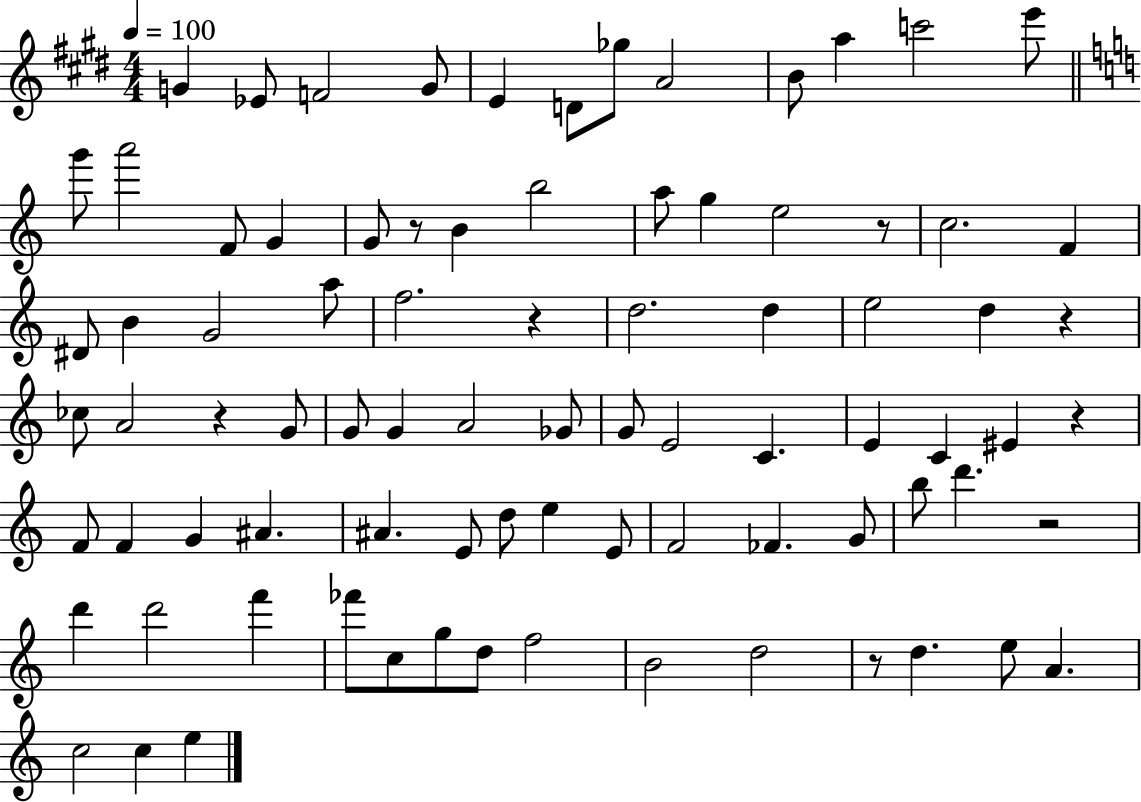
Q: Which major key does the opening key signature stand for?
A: E major